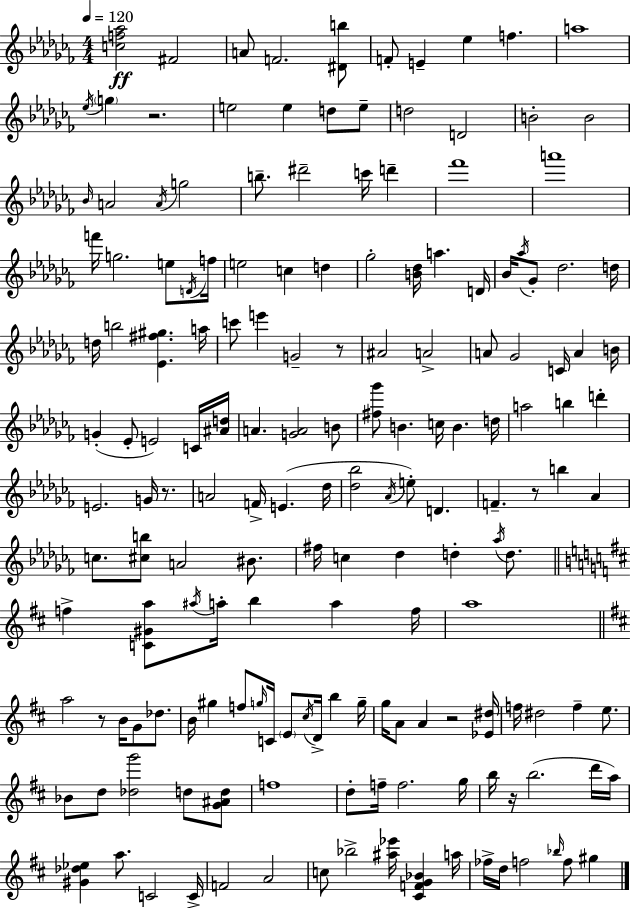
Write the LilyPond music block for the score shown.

{
  \clef treble
  \numericTimeSignature
  \time 4/4
  \key aes \minor
  \tempo 4 = 120
  <c'' f'' aes''>2\ff fis'2 | a'8 f'2. <dis' b''>8 | f'8-. e'4-- ees''4 f''4. | a''1 | \break \acciaccatura { ees''16 } \parenthesize g''4 r2. | e''2 e''4 d''8 e''8-- | d''2 d'2 | b'2-. b'2 | \break \grace { bes'16 } a'2 \acciaccatura { a'16 } g''2 | b''8.-- dis'''2-- c'''16 d'''4-- | fes'''1 | a'''1 | \break f'''16 g''2. e''8 \acciaccatura { d'16 } f''16 | e''2 c''4 d''4 | ges''2-. <b' des''>16 a''4. d'16 | bes'16 \acciaccatura { aes''16 } ges'8-. des''2. d''16 | \break d''16 b''2 <ees' fis'' gis''>4. a''16 | c'''8 e'''4 g'2-- r8 | ais'2 a'2-> | a'8 ges'2 c'16 a'4 b'16 | \break g'4-.( ees'8-. e'2) c'16 <ais' d''>16 | a'4. <g' a'>2 b'8 | <fis'' ges'''>8 b'4. c''16 b'4. d''16 | a''2 b''4 d'''4-. | \break e'2. g'16 r8. | a'2 f'16-> e'4.( des''16 | <des'' bes''>2 \acciaccatura { aes'16 }) e''8-. d'4. | f'4.-- r8 b''4 aes'4 | \break c''8. <cis'' b''>8 a'2 bis'8. | fis''16 c''4 des''4 d''4-. \acciaccatura { aes''16 } d''8. | \bar "||" \break \key d \major f''4-> <c' gis' a''>8 \acciaccatura { ais''16 } a''16-. b''4 a''4 f''16 | a''1 | \bar "||" \break \key d \major a''2 r8 b'16 g'8 des''8. | b'16 gis''4 f''8 \grace { g''16 } c'16 \parenthesize e'8 \acciaccatura { cis''16 } d'16-> b''4 g''16-- | g''16 a'8 a'4 r2 <ees' dis''>16 | f''16 dis''2 f''4-- e''8. | \break bes'8 d''8 <des'' g'''>2 d''8 <g' ais' d''>8 | f''1 | d''8-. f''16-- f''2. g''16 | b''16 r16 b''2.( d'''16 a''16) | \break <gis' des'' ees''>4 a''8. c'2 c'16-> | f'2 a'2 | c''8 bes''2-> <ais'' ees'''>16 <cis' f' g' bes'>4 a''16 | fes''16-> d''16 f''2 \grace { bes''16 } f''8 gis''4 | \break \bar "|."
}